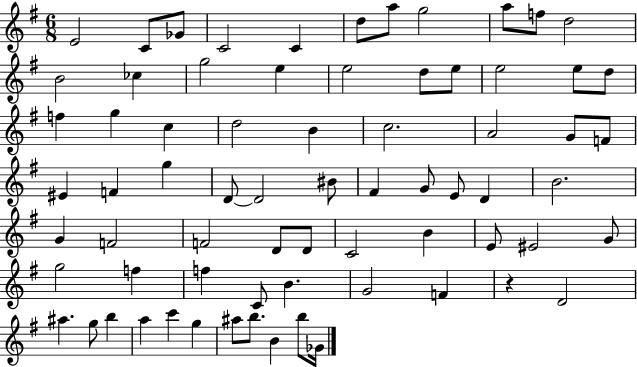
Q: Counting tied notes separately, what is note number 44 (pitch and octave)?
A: F4